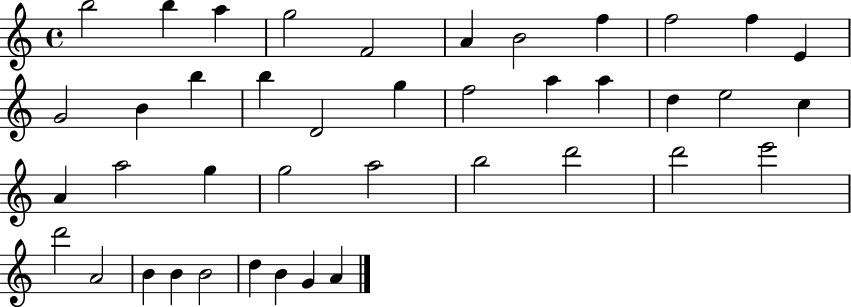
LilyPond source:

{
  \clef treble
  \time 4/4
  \defaultTimeSignature
  \key c \major
  b''2 b''4 a''4 | g''2 f'2 | a'4 b'2 f''4 | f''2 f''4 e'4 | \break g'2 b'4 b''4 | b''4 d'2 g''4 | f''2 a''4 a''4 | d''4 e''2 c''4 | \break a'4 a''2 g''4 | g''2 a''2 | b''2 d'''2 | d'''2 e'''2 | \break d'''2 a'2 | b'4 b'4 b'2 | d''4 b'4 g'4 a'4 | \bar "|."
}